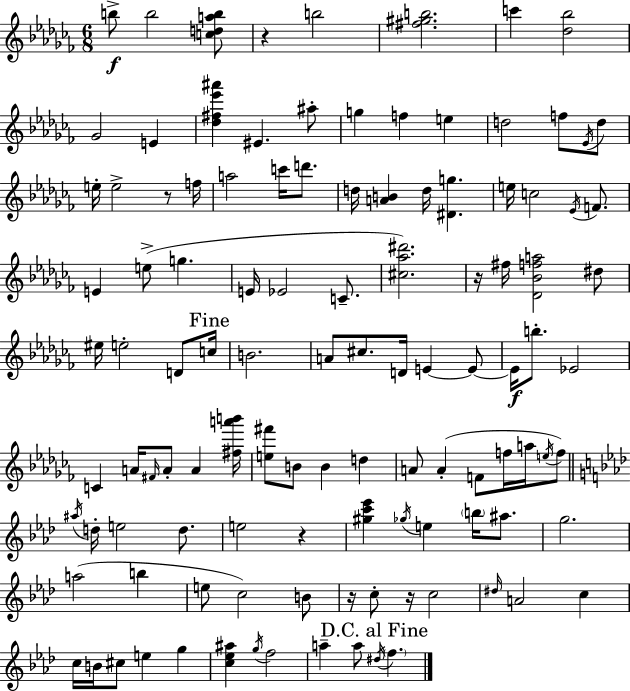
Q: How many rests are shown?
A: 6